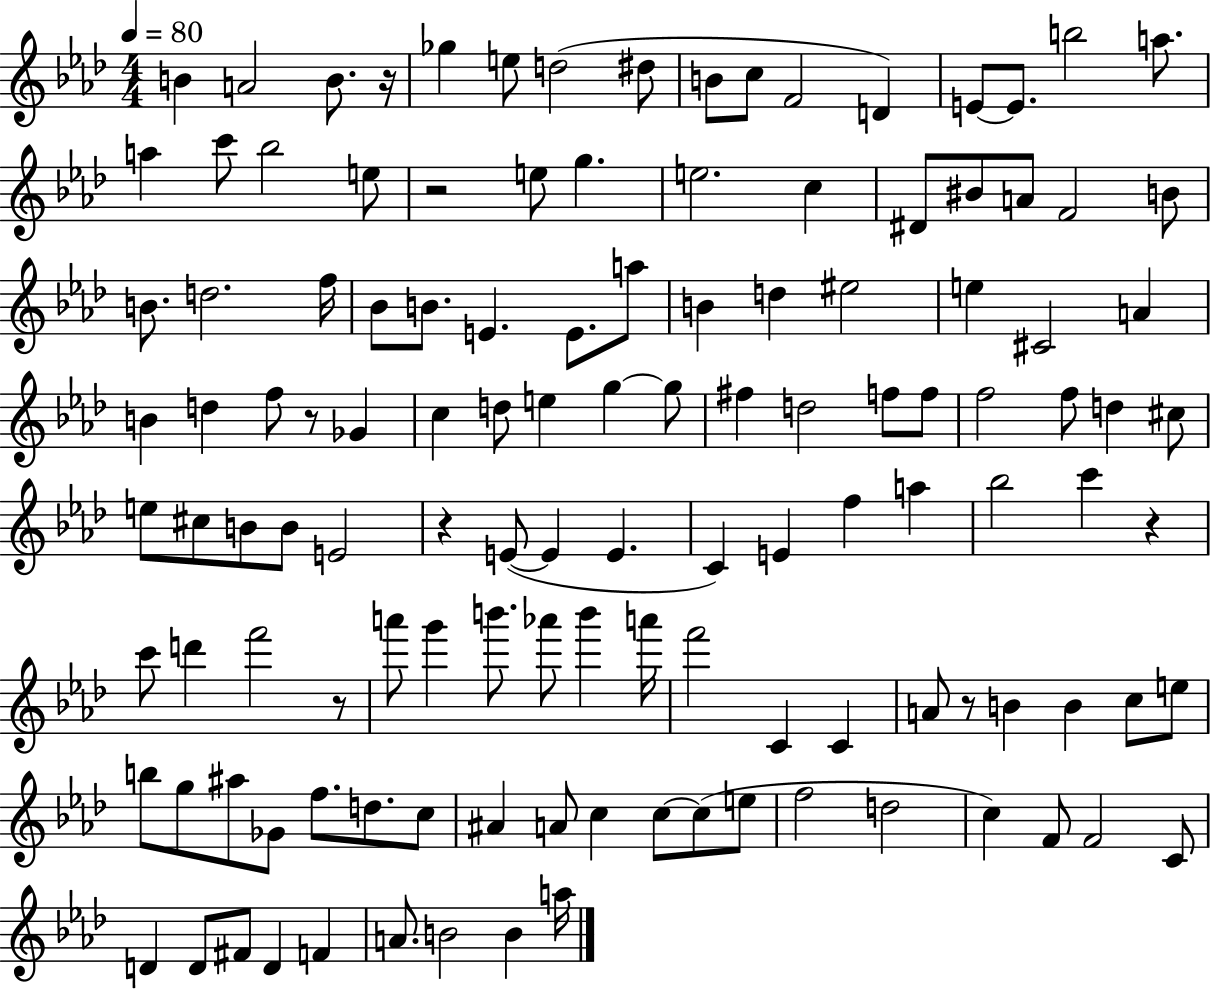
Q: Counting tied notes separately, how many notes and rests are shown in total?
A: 125